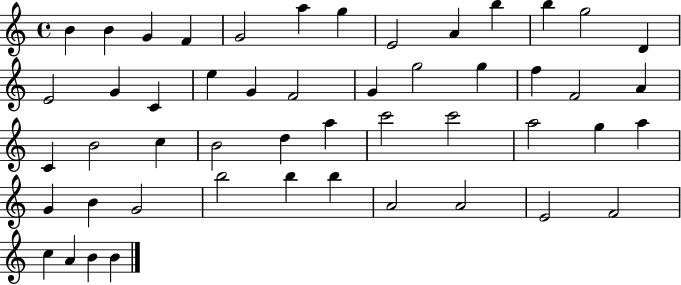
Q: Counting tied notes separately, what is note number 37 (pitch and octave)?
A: G4